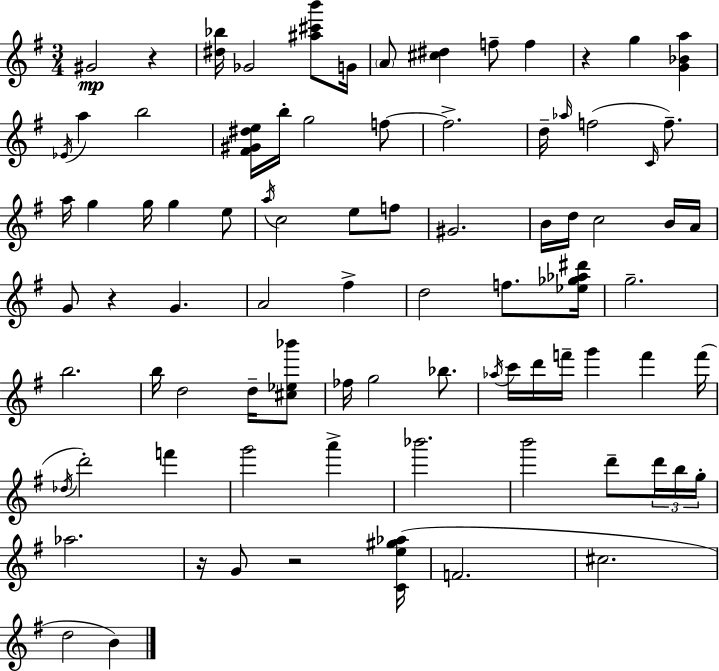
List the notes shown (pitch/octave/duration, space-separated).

G#4/h R/q [D#5,Bb5]/s Gb4/h [A#5,C#6,B6]/e G4/s A4/e [C#5,D#5]/q F5/e F5/q R/q G5/q [G4,Bb4,A5]/q {Eb4/s} A5/q B5/h [F#4,G#4,D#5,E5]/s B5/s G5/h F5/e F5/h. D5/s {Ab5/s} F5/h {C4/s} F5/e. A5/s G5/q G5/s G5/q E5/e {A5/s} C5/h E5/e F5/e G#4/h. B4/s D5/s C5/h B4/s A4/s G4/e R/q G4/q. A4/h F#5/q D5/h F5/e. [Eb5,Gb5,Ab5,D#6]/s G5/h. B5/h. B5/s D5/h D5/s [C#5,Eb5,Bb6]/e Fb5/s G5/h Bb5/e. {Ab5/s} C6/s D6/s F6/s G6/q F6/q F6/s {Db5/s} D6/h F6/q G6/h A6/q Bb6/h. B6/h D6/e 3(D6/s B5/s G5/s) Ab5/h. R/s G4/e R/h [C4,E5,G#5,Ab5]/s F4/h. C#5/h. D5/h B4/q